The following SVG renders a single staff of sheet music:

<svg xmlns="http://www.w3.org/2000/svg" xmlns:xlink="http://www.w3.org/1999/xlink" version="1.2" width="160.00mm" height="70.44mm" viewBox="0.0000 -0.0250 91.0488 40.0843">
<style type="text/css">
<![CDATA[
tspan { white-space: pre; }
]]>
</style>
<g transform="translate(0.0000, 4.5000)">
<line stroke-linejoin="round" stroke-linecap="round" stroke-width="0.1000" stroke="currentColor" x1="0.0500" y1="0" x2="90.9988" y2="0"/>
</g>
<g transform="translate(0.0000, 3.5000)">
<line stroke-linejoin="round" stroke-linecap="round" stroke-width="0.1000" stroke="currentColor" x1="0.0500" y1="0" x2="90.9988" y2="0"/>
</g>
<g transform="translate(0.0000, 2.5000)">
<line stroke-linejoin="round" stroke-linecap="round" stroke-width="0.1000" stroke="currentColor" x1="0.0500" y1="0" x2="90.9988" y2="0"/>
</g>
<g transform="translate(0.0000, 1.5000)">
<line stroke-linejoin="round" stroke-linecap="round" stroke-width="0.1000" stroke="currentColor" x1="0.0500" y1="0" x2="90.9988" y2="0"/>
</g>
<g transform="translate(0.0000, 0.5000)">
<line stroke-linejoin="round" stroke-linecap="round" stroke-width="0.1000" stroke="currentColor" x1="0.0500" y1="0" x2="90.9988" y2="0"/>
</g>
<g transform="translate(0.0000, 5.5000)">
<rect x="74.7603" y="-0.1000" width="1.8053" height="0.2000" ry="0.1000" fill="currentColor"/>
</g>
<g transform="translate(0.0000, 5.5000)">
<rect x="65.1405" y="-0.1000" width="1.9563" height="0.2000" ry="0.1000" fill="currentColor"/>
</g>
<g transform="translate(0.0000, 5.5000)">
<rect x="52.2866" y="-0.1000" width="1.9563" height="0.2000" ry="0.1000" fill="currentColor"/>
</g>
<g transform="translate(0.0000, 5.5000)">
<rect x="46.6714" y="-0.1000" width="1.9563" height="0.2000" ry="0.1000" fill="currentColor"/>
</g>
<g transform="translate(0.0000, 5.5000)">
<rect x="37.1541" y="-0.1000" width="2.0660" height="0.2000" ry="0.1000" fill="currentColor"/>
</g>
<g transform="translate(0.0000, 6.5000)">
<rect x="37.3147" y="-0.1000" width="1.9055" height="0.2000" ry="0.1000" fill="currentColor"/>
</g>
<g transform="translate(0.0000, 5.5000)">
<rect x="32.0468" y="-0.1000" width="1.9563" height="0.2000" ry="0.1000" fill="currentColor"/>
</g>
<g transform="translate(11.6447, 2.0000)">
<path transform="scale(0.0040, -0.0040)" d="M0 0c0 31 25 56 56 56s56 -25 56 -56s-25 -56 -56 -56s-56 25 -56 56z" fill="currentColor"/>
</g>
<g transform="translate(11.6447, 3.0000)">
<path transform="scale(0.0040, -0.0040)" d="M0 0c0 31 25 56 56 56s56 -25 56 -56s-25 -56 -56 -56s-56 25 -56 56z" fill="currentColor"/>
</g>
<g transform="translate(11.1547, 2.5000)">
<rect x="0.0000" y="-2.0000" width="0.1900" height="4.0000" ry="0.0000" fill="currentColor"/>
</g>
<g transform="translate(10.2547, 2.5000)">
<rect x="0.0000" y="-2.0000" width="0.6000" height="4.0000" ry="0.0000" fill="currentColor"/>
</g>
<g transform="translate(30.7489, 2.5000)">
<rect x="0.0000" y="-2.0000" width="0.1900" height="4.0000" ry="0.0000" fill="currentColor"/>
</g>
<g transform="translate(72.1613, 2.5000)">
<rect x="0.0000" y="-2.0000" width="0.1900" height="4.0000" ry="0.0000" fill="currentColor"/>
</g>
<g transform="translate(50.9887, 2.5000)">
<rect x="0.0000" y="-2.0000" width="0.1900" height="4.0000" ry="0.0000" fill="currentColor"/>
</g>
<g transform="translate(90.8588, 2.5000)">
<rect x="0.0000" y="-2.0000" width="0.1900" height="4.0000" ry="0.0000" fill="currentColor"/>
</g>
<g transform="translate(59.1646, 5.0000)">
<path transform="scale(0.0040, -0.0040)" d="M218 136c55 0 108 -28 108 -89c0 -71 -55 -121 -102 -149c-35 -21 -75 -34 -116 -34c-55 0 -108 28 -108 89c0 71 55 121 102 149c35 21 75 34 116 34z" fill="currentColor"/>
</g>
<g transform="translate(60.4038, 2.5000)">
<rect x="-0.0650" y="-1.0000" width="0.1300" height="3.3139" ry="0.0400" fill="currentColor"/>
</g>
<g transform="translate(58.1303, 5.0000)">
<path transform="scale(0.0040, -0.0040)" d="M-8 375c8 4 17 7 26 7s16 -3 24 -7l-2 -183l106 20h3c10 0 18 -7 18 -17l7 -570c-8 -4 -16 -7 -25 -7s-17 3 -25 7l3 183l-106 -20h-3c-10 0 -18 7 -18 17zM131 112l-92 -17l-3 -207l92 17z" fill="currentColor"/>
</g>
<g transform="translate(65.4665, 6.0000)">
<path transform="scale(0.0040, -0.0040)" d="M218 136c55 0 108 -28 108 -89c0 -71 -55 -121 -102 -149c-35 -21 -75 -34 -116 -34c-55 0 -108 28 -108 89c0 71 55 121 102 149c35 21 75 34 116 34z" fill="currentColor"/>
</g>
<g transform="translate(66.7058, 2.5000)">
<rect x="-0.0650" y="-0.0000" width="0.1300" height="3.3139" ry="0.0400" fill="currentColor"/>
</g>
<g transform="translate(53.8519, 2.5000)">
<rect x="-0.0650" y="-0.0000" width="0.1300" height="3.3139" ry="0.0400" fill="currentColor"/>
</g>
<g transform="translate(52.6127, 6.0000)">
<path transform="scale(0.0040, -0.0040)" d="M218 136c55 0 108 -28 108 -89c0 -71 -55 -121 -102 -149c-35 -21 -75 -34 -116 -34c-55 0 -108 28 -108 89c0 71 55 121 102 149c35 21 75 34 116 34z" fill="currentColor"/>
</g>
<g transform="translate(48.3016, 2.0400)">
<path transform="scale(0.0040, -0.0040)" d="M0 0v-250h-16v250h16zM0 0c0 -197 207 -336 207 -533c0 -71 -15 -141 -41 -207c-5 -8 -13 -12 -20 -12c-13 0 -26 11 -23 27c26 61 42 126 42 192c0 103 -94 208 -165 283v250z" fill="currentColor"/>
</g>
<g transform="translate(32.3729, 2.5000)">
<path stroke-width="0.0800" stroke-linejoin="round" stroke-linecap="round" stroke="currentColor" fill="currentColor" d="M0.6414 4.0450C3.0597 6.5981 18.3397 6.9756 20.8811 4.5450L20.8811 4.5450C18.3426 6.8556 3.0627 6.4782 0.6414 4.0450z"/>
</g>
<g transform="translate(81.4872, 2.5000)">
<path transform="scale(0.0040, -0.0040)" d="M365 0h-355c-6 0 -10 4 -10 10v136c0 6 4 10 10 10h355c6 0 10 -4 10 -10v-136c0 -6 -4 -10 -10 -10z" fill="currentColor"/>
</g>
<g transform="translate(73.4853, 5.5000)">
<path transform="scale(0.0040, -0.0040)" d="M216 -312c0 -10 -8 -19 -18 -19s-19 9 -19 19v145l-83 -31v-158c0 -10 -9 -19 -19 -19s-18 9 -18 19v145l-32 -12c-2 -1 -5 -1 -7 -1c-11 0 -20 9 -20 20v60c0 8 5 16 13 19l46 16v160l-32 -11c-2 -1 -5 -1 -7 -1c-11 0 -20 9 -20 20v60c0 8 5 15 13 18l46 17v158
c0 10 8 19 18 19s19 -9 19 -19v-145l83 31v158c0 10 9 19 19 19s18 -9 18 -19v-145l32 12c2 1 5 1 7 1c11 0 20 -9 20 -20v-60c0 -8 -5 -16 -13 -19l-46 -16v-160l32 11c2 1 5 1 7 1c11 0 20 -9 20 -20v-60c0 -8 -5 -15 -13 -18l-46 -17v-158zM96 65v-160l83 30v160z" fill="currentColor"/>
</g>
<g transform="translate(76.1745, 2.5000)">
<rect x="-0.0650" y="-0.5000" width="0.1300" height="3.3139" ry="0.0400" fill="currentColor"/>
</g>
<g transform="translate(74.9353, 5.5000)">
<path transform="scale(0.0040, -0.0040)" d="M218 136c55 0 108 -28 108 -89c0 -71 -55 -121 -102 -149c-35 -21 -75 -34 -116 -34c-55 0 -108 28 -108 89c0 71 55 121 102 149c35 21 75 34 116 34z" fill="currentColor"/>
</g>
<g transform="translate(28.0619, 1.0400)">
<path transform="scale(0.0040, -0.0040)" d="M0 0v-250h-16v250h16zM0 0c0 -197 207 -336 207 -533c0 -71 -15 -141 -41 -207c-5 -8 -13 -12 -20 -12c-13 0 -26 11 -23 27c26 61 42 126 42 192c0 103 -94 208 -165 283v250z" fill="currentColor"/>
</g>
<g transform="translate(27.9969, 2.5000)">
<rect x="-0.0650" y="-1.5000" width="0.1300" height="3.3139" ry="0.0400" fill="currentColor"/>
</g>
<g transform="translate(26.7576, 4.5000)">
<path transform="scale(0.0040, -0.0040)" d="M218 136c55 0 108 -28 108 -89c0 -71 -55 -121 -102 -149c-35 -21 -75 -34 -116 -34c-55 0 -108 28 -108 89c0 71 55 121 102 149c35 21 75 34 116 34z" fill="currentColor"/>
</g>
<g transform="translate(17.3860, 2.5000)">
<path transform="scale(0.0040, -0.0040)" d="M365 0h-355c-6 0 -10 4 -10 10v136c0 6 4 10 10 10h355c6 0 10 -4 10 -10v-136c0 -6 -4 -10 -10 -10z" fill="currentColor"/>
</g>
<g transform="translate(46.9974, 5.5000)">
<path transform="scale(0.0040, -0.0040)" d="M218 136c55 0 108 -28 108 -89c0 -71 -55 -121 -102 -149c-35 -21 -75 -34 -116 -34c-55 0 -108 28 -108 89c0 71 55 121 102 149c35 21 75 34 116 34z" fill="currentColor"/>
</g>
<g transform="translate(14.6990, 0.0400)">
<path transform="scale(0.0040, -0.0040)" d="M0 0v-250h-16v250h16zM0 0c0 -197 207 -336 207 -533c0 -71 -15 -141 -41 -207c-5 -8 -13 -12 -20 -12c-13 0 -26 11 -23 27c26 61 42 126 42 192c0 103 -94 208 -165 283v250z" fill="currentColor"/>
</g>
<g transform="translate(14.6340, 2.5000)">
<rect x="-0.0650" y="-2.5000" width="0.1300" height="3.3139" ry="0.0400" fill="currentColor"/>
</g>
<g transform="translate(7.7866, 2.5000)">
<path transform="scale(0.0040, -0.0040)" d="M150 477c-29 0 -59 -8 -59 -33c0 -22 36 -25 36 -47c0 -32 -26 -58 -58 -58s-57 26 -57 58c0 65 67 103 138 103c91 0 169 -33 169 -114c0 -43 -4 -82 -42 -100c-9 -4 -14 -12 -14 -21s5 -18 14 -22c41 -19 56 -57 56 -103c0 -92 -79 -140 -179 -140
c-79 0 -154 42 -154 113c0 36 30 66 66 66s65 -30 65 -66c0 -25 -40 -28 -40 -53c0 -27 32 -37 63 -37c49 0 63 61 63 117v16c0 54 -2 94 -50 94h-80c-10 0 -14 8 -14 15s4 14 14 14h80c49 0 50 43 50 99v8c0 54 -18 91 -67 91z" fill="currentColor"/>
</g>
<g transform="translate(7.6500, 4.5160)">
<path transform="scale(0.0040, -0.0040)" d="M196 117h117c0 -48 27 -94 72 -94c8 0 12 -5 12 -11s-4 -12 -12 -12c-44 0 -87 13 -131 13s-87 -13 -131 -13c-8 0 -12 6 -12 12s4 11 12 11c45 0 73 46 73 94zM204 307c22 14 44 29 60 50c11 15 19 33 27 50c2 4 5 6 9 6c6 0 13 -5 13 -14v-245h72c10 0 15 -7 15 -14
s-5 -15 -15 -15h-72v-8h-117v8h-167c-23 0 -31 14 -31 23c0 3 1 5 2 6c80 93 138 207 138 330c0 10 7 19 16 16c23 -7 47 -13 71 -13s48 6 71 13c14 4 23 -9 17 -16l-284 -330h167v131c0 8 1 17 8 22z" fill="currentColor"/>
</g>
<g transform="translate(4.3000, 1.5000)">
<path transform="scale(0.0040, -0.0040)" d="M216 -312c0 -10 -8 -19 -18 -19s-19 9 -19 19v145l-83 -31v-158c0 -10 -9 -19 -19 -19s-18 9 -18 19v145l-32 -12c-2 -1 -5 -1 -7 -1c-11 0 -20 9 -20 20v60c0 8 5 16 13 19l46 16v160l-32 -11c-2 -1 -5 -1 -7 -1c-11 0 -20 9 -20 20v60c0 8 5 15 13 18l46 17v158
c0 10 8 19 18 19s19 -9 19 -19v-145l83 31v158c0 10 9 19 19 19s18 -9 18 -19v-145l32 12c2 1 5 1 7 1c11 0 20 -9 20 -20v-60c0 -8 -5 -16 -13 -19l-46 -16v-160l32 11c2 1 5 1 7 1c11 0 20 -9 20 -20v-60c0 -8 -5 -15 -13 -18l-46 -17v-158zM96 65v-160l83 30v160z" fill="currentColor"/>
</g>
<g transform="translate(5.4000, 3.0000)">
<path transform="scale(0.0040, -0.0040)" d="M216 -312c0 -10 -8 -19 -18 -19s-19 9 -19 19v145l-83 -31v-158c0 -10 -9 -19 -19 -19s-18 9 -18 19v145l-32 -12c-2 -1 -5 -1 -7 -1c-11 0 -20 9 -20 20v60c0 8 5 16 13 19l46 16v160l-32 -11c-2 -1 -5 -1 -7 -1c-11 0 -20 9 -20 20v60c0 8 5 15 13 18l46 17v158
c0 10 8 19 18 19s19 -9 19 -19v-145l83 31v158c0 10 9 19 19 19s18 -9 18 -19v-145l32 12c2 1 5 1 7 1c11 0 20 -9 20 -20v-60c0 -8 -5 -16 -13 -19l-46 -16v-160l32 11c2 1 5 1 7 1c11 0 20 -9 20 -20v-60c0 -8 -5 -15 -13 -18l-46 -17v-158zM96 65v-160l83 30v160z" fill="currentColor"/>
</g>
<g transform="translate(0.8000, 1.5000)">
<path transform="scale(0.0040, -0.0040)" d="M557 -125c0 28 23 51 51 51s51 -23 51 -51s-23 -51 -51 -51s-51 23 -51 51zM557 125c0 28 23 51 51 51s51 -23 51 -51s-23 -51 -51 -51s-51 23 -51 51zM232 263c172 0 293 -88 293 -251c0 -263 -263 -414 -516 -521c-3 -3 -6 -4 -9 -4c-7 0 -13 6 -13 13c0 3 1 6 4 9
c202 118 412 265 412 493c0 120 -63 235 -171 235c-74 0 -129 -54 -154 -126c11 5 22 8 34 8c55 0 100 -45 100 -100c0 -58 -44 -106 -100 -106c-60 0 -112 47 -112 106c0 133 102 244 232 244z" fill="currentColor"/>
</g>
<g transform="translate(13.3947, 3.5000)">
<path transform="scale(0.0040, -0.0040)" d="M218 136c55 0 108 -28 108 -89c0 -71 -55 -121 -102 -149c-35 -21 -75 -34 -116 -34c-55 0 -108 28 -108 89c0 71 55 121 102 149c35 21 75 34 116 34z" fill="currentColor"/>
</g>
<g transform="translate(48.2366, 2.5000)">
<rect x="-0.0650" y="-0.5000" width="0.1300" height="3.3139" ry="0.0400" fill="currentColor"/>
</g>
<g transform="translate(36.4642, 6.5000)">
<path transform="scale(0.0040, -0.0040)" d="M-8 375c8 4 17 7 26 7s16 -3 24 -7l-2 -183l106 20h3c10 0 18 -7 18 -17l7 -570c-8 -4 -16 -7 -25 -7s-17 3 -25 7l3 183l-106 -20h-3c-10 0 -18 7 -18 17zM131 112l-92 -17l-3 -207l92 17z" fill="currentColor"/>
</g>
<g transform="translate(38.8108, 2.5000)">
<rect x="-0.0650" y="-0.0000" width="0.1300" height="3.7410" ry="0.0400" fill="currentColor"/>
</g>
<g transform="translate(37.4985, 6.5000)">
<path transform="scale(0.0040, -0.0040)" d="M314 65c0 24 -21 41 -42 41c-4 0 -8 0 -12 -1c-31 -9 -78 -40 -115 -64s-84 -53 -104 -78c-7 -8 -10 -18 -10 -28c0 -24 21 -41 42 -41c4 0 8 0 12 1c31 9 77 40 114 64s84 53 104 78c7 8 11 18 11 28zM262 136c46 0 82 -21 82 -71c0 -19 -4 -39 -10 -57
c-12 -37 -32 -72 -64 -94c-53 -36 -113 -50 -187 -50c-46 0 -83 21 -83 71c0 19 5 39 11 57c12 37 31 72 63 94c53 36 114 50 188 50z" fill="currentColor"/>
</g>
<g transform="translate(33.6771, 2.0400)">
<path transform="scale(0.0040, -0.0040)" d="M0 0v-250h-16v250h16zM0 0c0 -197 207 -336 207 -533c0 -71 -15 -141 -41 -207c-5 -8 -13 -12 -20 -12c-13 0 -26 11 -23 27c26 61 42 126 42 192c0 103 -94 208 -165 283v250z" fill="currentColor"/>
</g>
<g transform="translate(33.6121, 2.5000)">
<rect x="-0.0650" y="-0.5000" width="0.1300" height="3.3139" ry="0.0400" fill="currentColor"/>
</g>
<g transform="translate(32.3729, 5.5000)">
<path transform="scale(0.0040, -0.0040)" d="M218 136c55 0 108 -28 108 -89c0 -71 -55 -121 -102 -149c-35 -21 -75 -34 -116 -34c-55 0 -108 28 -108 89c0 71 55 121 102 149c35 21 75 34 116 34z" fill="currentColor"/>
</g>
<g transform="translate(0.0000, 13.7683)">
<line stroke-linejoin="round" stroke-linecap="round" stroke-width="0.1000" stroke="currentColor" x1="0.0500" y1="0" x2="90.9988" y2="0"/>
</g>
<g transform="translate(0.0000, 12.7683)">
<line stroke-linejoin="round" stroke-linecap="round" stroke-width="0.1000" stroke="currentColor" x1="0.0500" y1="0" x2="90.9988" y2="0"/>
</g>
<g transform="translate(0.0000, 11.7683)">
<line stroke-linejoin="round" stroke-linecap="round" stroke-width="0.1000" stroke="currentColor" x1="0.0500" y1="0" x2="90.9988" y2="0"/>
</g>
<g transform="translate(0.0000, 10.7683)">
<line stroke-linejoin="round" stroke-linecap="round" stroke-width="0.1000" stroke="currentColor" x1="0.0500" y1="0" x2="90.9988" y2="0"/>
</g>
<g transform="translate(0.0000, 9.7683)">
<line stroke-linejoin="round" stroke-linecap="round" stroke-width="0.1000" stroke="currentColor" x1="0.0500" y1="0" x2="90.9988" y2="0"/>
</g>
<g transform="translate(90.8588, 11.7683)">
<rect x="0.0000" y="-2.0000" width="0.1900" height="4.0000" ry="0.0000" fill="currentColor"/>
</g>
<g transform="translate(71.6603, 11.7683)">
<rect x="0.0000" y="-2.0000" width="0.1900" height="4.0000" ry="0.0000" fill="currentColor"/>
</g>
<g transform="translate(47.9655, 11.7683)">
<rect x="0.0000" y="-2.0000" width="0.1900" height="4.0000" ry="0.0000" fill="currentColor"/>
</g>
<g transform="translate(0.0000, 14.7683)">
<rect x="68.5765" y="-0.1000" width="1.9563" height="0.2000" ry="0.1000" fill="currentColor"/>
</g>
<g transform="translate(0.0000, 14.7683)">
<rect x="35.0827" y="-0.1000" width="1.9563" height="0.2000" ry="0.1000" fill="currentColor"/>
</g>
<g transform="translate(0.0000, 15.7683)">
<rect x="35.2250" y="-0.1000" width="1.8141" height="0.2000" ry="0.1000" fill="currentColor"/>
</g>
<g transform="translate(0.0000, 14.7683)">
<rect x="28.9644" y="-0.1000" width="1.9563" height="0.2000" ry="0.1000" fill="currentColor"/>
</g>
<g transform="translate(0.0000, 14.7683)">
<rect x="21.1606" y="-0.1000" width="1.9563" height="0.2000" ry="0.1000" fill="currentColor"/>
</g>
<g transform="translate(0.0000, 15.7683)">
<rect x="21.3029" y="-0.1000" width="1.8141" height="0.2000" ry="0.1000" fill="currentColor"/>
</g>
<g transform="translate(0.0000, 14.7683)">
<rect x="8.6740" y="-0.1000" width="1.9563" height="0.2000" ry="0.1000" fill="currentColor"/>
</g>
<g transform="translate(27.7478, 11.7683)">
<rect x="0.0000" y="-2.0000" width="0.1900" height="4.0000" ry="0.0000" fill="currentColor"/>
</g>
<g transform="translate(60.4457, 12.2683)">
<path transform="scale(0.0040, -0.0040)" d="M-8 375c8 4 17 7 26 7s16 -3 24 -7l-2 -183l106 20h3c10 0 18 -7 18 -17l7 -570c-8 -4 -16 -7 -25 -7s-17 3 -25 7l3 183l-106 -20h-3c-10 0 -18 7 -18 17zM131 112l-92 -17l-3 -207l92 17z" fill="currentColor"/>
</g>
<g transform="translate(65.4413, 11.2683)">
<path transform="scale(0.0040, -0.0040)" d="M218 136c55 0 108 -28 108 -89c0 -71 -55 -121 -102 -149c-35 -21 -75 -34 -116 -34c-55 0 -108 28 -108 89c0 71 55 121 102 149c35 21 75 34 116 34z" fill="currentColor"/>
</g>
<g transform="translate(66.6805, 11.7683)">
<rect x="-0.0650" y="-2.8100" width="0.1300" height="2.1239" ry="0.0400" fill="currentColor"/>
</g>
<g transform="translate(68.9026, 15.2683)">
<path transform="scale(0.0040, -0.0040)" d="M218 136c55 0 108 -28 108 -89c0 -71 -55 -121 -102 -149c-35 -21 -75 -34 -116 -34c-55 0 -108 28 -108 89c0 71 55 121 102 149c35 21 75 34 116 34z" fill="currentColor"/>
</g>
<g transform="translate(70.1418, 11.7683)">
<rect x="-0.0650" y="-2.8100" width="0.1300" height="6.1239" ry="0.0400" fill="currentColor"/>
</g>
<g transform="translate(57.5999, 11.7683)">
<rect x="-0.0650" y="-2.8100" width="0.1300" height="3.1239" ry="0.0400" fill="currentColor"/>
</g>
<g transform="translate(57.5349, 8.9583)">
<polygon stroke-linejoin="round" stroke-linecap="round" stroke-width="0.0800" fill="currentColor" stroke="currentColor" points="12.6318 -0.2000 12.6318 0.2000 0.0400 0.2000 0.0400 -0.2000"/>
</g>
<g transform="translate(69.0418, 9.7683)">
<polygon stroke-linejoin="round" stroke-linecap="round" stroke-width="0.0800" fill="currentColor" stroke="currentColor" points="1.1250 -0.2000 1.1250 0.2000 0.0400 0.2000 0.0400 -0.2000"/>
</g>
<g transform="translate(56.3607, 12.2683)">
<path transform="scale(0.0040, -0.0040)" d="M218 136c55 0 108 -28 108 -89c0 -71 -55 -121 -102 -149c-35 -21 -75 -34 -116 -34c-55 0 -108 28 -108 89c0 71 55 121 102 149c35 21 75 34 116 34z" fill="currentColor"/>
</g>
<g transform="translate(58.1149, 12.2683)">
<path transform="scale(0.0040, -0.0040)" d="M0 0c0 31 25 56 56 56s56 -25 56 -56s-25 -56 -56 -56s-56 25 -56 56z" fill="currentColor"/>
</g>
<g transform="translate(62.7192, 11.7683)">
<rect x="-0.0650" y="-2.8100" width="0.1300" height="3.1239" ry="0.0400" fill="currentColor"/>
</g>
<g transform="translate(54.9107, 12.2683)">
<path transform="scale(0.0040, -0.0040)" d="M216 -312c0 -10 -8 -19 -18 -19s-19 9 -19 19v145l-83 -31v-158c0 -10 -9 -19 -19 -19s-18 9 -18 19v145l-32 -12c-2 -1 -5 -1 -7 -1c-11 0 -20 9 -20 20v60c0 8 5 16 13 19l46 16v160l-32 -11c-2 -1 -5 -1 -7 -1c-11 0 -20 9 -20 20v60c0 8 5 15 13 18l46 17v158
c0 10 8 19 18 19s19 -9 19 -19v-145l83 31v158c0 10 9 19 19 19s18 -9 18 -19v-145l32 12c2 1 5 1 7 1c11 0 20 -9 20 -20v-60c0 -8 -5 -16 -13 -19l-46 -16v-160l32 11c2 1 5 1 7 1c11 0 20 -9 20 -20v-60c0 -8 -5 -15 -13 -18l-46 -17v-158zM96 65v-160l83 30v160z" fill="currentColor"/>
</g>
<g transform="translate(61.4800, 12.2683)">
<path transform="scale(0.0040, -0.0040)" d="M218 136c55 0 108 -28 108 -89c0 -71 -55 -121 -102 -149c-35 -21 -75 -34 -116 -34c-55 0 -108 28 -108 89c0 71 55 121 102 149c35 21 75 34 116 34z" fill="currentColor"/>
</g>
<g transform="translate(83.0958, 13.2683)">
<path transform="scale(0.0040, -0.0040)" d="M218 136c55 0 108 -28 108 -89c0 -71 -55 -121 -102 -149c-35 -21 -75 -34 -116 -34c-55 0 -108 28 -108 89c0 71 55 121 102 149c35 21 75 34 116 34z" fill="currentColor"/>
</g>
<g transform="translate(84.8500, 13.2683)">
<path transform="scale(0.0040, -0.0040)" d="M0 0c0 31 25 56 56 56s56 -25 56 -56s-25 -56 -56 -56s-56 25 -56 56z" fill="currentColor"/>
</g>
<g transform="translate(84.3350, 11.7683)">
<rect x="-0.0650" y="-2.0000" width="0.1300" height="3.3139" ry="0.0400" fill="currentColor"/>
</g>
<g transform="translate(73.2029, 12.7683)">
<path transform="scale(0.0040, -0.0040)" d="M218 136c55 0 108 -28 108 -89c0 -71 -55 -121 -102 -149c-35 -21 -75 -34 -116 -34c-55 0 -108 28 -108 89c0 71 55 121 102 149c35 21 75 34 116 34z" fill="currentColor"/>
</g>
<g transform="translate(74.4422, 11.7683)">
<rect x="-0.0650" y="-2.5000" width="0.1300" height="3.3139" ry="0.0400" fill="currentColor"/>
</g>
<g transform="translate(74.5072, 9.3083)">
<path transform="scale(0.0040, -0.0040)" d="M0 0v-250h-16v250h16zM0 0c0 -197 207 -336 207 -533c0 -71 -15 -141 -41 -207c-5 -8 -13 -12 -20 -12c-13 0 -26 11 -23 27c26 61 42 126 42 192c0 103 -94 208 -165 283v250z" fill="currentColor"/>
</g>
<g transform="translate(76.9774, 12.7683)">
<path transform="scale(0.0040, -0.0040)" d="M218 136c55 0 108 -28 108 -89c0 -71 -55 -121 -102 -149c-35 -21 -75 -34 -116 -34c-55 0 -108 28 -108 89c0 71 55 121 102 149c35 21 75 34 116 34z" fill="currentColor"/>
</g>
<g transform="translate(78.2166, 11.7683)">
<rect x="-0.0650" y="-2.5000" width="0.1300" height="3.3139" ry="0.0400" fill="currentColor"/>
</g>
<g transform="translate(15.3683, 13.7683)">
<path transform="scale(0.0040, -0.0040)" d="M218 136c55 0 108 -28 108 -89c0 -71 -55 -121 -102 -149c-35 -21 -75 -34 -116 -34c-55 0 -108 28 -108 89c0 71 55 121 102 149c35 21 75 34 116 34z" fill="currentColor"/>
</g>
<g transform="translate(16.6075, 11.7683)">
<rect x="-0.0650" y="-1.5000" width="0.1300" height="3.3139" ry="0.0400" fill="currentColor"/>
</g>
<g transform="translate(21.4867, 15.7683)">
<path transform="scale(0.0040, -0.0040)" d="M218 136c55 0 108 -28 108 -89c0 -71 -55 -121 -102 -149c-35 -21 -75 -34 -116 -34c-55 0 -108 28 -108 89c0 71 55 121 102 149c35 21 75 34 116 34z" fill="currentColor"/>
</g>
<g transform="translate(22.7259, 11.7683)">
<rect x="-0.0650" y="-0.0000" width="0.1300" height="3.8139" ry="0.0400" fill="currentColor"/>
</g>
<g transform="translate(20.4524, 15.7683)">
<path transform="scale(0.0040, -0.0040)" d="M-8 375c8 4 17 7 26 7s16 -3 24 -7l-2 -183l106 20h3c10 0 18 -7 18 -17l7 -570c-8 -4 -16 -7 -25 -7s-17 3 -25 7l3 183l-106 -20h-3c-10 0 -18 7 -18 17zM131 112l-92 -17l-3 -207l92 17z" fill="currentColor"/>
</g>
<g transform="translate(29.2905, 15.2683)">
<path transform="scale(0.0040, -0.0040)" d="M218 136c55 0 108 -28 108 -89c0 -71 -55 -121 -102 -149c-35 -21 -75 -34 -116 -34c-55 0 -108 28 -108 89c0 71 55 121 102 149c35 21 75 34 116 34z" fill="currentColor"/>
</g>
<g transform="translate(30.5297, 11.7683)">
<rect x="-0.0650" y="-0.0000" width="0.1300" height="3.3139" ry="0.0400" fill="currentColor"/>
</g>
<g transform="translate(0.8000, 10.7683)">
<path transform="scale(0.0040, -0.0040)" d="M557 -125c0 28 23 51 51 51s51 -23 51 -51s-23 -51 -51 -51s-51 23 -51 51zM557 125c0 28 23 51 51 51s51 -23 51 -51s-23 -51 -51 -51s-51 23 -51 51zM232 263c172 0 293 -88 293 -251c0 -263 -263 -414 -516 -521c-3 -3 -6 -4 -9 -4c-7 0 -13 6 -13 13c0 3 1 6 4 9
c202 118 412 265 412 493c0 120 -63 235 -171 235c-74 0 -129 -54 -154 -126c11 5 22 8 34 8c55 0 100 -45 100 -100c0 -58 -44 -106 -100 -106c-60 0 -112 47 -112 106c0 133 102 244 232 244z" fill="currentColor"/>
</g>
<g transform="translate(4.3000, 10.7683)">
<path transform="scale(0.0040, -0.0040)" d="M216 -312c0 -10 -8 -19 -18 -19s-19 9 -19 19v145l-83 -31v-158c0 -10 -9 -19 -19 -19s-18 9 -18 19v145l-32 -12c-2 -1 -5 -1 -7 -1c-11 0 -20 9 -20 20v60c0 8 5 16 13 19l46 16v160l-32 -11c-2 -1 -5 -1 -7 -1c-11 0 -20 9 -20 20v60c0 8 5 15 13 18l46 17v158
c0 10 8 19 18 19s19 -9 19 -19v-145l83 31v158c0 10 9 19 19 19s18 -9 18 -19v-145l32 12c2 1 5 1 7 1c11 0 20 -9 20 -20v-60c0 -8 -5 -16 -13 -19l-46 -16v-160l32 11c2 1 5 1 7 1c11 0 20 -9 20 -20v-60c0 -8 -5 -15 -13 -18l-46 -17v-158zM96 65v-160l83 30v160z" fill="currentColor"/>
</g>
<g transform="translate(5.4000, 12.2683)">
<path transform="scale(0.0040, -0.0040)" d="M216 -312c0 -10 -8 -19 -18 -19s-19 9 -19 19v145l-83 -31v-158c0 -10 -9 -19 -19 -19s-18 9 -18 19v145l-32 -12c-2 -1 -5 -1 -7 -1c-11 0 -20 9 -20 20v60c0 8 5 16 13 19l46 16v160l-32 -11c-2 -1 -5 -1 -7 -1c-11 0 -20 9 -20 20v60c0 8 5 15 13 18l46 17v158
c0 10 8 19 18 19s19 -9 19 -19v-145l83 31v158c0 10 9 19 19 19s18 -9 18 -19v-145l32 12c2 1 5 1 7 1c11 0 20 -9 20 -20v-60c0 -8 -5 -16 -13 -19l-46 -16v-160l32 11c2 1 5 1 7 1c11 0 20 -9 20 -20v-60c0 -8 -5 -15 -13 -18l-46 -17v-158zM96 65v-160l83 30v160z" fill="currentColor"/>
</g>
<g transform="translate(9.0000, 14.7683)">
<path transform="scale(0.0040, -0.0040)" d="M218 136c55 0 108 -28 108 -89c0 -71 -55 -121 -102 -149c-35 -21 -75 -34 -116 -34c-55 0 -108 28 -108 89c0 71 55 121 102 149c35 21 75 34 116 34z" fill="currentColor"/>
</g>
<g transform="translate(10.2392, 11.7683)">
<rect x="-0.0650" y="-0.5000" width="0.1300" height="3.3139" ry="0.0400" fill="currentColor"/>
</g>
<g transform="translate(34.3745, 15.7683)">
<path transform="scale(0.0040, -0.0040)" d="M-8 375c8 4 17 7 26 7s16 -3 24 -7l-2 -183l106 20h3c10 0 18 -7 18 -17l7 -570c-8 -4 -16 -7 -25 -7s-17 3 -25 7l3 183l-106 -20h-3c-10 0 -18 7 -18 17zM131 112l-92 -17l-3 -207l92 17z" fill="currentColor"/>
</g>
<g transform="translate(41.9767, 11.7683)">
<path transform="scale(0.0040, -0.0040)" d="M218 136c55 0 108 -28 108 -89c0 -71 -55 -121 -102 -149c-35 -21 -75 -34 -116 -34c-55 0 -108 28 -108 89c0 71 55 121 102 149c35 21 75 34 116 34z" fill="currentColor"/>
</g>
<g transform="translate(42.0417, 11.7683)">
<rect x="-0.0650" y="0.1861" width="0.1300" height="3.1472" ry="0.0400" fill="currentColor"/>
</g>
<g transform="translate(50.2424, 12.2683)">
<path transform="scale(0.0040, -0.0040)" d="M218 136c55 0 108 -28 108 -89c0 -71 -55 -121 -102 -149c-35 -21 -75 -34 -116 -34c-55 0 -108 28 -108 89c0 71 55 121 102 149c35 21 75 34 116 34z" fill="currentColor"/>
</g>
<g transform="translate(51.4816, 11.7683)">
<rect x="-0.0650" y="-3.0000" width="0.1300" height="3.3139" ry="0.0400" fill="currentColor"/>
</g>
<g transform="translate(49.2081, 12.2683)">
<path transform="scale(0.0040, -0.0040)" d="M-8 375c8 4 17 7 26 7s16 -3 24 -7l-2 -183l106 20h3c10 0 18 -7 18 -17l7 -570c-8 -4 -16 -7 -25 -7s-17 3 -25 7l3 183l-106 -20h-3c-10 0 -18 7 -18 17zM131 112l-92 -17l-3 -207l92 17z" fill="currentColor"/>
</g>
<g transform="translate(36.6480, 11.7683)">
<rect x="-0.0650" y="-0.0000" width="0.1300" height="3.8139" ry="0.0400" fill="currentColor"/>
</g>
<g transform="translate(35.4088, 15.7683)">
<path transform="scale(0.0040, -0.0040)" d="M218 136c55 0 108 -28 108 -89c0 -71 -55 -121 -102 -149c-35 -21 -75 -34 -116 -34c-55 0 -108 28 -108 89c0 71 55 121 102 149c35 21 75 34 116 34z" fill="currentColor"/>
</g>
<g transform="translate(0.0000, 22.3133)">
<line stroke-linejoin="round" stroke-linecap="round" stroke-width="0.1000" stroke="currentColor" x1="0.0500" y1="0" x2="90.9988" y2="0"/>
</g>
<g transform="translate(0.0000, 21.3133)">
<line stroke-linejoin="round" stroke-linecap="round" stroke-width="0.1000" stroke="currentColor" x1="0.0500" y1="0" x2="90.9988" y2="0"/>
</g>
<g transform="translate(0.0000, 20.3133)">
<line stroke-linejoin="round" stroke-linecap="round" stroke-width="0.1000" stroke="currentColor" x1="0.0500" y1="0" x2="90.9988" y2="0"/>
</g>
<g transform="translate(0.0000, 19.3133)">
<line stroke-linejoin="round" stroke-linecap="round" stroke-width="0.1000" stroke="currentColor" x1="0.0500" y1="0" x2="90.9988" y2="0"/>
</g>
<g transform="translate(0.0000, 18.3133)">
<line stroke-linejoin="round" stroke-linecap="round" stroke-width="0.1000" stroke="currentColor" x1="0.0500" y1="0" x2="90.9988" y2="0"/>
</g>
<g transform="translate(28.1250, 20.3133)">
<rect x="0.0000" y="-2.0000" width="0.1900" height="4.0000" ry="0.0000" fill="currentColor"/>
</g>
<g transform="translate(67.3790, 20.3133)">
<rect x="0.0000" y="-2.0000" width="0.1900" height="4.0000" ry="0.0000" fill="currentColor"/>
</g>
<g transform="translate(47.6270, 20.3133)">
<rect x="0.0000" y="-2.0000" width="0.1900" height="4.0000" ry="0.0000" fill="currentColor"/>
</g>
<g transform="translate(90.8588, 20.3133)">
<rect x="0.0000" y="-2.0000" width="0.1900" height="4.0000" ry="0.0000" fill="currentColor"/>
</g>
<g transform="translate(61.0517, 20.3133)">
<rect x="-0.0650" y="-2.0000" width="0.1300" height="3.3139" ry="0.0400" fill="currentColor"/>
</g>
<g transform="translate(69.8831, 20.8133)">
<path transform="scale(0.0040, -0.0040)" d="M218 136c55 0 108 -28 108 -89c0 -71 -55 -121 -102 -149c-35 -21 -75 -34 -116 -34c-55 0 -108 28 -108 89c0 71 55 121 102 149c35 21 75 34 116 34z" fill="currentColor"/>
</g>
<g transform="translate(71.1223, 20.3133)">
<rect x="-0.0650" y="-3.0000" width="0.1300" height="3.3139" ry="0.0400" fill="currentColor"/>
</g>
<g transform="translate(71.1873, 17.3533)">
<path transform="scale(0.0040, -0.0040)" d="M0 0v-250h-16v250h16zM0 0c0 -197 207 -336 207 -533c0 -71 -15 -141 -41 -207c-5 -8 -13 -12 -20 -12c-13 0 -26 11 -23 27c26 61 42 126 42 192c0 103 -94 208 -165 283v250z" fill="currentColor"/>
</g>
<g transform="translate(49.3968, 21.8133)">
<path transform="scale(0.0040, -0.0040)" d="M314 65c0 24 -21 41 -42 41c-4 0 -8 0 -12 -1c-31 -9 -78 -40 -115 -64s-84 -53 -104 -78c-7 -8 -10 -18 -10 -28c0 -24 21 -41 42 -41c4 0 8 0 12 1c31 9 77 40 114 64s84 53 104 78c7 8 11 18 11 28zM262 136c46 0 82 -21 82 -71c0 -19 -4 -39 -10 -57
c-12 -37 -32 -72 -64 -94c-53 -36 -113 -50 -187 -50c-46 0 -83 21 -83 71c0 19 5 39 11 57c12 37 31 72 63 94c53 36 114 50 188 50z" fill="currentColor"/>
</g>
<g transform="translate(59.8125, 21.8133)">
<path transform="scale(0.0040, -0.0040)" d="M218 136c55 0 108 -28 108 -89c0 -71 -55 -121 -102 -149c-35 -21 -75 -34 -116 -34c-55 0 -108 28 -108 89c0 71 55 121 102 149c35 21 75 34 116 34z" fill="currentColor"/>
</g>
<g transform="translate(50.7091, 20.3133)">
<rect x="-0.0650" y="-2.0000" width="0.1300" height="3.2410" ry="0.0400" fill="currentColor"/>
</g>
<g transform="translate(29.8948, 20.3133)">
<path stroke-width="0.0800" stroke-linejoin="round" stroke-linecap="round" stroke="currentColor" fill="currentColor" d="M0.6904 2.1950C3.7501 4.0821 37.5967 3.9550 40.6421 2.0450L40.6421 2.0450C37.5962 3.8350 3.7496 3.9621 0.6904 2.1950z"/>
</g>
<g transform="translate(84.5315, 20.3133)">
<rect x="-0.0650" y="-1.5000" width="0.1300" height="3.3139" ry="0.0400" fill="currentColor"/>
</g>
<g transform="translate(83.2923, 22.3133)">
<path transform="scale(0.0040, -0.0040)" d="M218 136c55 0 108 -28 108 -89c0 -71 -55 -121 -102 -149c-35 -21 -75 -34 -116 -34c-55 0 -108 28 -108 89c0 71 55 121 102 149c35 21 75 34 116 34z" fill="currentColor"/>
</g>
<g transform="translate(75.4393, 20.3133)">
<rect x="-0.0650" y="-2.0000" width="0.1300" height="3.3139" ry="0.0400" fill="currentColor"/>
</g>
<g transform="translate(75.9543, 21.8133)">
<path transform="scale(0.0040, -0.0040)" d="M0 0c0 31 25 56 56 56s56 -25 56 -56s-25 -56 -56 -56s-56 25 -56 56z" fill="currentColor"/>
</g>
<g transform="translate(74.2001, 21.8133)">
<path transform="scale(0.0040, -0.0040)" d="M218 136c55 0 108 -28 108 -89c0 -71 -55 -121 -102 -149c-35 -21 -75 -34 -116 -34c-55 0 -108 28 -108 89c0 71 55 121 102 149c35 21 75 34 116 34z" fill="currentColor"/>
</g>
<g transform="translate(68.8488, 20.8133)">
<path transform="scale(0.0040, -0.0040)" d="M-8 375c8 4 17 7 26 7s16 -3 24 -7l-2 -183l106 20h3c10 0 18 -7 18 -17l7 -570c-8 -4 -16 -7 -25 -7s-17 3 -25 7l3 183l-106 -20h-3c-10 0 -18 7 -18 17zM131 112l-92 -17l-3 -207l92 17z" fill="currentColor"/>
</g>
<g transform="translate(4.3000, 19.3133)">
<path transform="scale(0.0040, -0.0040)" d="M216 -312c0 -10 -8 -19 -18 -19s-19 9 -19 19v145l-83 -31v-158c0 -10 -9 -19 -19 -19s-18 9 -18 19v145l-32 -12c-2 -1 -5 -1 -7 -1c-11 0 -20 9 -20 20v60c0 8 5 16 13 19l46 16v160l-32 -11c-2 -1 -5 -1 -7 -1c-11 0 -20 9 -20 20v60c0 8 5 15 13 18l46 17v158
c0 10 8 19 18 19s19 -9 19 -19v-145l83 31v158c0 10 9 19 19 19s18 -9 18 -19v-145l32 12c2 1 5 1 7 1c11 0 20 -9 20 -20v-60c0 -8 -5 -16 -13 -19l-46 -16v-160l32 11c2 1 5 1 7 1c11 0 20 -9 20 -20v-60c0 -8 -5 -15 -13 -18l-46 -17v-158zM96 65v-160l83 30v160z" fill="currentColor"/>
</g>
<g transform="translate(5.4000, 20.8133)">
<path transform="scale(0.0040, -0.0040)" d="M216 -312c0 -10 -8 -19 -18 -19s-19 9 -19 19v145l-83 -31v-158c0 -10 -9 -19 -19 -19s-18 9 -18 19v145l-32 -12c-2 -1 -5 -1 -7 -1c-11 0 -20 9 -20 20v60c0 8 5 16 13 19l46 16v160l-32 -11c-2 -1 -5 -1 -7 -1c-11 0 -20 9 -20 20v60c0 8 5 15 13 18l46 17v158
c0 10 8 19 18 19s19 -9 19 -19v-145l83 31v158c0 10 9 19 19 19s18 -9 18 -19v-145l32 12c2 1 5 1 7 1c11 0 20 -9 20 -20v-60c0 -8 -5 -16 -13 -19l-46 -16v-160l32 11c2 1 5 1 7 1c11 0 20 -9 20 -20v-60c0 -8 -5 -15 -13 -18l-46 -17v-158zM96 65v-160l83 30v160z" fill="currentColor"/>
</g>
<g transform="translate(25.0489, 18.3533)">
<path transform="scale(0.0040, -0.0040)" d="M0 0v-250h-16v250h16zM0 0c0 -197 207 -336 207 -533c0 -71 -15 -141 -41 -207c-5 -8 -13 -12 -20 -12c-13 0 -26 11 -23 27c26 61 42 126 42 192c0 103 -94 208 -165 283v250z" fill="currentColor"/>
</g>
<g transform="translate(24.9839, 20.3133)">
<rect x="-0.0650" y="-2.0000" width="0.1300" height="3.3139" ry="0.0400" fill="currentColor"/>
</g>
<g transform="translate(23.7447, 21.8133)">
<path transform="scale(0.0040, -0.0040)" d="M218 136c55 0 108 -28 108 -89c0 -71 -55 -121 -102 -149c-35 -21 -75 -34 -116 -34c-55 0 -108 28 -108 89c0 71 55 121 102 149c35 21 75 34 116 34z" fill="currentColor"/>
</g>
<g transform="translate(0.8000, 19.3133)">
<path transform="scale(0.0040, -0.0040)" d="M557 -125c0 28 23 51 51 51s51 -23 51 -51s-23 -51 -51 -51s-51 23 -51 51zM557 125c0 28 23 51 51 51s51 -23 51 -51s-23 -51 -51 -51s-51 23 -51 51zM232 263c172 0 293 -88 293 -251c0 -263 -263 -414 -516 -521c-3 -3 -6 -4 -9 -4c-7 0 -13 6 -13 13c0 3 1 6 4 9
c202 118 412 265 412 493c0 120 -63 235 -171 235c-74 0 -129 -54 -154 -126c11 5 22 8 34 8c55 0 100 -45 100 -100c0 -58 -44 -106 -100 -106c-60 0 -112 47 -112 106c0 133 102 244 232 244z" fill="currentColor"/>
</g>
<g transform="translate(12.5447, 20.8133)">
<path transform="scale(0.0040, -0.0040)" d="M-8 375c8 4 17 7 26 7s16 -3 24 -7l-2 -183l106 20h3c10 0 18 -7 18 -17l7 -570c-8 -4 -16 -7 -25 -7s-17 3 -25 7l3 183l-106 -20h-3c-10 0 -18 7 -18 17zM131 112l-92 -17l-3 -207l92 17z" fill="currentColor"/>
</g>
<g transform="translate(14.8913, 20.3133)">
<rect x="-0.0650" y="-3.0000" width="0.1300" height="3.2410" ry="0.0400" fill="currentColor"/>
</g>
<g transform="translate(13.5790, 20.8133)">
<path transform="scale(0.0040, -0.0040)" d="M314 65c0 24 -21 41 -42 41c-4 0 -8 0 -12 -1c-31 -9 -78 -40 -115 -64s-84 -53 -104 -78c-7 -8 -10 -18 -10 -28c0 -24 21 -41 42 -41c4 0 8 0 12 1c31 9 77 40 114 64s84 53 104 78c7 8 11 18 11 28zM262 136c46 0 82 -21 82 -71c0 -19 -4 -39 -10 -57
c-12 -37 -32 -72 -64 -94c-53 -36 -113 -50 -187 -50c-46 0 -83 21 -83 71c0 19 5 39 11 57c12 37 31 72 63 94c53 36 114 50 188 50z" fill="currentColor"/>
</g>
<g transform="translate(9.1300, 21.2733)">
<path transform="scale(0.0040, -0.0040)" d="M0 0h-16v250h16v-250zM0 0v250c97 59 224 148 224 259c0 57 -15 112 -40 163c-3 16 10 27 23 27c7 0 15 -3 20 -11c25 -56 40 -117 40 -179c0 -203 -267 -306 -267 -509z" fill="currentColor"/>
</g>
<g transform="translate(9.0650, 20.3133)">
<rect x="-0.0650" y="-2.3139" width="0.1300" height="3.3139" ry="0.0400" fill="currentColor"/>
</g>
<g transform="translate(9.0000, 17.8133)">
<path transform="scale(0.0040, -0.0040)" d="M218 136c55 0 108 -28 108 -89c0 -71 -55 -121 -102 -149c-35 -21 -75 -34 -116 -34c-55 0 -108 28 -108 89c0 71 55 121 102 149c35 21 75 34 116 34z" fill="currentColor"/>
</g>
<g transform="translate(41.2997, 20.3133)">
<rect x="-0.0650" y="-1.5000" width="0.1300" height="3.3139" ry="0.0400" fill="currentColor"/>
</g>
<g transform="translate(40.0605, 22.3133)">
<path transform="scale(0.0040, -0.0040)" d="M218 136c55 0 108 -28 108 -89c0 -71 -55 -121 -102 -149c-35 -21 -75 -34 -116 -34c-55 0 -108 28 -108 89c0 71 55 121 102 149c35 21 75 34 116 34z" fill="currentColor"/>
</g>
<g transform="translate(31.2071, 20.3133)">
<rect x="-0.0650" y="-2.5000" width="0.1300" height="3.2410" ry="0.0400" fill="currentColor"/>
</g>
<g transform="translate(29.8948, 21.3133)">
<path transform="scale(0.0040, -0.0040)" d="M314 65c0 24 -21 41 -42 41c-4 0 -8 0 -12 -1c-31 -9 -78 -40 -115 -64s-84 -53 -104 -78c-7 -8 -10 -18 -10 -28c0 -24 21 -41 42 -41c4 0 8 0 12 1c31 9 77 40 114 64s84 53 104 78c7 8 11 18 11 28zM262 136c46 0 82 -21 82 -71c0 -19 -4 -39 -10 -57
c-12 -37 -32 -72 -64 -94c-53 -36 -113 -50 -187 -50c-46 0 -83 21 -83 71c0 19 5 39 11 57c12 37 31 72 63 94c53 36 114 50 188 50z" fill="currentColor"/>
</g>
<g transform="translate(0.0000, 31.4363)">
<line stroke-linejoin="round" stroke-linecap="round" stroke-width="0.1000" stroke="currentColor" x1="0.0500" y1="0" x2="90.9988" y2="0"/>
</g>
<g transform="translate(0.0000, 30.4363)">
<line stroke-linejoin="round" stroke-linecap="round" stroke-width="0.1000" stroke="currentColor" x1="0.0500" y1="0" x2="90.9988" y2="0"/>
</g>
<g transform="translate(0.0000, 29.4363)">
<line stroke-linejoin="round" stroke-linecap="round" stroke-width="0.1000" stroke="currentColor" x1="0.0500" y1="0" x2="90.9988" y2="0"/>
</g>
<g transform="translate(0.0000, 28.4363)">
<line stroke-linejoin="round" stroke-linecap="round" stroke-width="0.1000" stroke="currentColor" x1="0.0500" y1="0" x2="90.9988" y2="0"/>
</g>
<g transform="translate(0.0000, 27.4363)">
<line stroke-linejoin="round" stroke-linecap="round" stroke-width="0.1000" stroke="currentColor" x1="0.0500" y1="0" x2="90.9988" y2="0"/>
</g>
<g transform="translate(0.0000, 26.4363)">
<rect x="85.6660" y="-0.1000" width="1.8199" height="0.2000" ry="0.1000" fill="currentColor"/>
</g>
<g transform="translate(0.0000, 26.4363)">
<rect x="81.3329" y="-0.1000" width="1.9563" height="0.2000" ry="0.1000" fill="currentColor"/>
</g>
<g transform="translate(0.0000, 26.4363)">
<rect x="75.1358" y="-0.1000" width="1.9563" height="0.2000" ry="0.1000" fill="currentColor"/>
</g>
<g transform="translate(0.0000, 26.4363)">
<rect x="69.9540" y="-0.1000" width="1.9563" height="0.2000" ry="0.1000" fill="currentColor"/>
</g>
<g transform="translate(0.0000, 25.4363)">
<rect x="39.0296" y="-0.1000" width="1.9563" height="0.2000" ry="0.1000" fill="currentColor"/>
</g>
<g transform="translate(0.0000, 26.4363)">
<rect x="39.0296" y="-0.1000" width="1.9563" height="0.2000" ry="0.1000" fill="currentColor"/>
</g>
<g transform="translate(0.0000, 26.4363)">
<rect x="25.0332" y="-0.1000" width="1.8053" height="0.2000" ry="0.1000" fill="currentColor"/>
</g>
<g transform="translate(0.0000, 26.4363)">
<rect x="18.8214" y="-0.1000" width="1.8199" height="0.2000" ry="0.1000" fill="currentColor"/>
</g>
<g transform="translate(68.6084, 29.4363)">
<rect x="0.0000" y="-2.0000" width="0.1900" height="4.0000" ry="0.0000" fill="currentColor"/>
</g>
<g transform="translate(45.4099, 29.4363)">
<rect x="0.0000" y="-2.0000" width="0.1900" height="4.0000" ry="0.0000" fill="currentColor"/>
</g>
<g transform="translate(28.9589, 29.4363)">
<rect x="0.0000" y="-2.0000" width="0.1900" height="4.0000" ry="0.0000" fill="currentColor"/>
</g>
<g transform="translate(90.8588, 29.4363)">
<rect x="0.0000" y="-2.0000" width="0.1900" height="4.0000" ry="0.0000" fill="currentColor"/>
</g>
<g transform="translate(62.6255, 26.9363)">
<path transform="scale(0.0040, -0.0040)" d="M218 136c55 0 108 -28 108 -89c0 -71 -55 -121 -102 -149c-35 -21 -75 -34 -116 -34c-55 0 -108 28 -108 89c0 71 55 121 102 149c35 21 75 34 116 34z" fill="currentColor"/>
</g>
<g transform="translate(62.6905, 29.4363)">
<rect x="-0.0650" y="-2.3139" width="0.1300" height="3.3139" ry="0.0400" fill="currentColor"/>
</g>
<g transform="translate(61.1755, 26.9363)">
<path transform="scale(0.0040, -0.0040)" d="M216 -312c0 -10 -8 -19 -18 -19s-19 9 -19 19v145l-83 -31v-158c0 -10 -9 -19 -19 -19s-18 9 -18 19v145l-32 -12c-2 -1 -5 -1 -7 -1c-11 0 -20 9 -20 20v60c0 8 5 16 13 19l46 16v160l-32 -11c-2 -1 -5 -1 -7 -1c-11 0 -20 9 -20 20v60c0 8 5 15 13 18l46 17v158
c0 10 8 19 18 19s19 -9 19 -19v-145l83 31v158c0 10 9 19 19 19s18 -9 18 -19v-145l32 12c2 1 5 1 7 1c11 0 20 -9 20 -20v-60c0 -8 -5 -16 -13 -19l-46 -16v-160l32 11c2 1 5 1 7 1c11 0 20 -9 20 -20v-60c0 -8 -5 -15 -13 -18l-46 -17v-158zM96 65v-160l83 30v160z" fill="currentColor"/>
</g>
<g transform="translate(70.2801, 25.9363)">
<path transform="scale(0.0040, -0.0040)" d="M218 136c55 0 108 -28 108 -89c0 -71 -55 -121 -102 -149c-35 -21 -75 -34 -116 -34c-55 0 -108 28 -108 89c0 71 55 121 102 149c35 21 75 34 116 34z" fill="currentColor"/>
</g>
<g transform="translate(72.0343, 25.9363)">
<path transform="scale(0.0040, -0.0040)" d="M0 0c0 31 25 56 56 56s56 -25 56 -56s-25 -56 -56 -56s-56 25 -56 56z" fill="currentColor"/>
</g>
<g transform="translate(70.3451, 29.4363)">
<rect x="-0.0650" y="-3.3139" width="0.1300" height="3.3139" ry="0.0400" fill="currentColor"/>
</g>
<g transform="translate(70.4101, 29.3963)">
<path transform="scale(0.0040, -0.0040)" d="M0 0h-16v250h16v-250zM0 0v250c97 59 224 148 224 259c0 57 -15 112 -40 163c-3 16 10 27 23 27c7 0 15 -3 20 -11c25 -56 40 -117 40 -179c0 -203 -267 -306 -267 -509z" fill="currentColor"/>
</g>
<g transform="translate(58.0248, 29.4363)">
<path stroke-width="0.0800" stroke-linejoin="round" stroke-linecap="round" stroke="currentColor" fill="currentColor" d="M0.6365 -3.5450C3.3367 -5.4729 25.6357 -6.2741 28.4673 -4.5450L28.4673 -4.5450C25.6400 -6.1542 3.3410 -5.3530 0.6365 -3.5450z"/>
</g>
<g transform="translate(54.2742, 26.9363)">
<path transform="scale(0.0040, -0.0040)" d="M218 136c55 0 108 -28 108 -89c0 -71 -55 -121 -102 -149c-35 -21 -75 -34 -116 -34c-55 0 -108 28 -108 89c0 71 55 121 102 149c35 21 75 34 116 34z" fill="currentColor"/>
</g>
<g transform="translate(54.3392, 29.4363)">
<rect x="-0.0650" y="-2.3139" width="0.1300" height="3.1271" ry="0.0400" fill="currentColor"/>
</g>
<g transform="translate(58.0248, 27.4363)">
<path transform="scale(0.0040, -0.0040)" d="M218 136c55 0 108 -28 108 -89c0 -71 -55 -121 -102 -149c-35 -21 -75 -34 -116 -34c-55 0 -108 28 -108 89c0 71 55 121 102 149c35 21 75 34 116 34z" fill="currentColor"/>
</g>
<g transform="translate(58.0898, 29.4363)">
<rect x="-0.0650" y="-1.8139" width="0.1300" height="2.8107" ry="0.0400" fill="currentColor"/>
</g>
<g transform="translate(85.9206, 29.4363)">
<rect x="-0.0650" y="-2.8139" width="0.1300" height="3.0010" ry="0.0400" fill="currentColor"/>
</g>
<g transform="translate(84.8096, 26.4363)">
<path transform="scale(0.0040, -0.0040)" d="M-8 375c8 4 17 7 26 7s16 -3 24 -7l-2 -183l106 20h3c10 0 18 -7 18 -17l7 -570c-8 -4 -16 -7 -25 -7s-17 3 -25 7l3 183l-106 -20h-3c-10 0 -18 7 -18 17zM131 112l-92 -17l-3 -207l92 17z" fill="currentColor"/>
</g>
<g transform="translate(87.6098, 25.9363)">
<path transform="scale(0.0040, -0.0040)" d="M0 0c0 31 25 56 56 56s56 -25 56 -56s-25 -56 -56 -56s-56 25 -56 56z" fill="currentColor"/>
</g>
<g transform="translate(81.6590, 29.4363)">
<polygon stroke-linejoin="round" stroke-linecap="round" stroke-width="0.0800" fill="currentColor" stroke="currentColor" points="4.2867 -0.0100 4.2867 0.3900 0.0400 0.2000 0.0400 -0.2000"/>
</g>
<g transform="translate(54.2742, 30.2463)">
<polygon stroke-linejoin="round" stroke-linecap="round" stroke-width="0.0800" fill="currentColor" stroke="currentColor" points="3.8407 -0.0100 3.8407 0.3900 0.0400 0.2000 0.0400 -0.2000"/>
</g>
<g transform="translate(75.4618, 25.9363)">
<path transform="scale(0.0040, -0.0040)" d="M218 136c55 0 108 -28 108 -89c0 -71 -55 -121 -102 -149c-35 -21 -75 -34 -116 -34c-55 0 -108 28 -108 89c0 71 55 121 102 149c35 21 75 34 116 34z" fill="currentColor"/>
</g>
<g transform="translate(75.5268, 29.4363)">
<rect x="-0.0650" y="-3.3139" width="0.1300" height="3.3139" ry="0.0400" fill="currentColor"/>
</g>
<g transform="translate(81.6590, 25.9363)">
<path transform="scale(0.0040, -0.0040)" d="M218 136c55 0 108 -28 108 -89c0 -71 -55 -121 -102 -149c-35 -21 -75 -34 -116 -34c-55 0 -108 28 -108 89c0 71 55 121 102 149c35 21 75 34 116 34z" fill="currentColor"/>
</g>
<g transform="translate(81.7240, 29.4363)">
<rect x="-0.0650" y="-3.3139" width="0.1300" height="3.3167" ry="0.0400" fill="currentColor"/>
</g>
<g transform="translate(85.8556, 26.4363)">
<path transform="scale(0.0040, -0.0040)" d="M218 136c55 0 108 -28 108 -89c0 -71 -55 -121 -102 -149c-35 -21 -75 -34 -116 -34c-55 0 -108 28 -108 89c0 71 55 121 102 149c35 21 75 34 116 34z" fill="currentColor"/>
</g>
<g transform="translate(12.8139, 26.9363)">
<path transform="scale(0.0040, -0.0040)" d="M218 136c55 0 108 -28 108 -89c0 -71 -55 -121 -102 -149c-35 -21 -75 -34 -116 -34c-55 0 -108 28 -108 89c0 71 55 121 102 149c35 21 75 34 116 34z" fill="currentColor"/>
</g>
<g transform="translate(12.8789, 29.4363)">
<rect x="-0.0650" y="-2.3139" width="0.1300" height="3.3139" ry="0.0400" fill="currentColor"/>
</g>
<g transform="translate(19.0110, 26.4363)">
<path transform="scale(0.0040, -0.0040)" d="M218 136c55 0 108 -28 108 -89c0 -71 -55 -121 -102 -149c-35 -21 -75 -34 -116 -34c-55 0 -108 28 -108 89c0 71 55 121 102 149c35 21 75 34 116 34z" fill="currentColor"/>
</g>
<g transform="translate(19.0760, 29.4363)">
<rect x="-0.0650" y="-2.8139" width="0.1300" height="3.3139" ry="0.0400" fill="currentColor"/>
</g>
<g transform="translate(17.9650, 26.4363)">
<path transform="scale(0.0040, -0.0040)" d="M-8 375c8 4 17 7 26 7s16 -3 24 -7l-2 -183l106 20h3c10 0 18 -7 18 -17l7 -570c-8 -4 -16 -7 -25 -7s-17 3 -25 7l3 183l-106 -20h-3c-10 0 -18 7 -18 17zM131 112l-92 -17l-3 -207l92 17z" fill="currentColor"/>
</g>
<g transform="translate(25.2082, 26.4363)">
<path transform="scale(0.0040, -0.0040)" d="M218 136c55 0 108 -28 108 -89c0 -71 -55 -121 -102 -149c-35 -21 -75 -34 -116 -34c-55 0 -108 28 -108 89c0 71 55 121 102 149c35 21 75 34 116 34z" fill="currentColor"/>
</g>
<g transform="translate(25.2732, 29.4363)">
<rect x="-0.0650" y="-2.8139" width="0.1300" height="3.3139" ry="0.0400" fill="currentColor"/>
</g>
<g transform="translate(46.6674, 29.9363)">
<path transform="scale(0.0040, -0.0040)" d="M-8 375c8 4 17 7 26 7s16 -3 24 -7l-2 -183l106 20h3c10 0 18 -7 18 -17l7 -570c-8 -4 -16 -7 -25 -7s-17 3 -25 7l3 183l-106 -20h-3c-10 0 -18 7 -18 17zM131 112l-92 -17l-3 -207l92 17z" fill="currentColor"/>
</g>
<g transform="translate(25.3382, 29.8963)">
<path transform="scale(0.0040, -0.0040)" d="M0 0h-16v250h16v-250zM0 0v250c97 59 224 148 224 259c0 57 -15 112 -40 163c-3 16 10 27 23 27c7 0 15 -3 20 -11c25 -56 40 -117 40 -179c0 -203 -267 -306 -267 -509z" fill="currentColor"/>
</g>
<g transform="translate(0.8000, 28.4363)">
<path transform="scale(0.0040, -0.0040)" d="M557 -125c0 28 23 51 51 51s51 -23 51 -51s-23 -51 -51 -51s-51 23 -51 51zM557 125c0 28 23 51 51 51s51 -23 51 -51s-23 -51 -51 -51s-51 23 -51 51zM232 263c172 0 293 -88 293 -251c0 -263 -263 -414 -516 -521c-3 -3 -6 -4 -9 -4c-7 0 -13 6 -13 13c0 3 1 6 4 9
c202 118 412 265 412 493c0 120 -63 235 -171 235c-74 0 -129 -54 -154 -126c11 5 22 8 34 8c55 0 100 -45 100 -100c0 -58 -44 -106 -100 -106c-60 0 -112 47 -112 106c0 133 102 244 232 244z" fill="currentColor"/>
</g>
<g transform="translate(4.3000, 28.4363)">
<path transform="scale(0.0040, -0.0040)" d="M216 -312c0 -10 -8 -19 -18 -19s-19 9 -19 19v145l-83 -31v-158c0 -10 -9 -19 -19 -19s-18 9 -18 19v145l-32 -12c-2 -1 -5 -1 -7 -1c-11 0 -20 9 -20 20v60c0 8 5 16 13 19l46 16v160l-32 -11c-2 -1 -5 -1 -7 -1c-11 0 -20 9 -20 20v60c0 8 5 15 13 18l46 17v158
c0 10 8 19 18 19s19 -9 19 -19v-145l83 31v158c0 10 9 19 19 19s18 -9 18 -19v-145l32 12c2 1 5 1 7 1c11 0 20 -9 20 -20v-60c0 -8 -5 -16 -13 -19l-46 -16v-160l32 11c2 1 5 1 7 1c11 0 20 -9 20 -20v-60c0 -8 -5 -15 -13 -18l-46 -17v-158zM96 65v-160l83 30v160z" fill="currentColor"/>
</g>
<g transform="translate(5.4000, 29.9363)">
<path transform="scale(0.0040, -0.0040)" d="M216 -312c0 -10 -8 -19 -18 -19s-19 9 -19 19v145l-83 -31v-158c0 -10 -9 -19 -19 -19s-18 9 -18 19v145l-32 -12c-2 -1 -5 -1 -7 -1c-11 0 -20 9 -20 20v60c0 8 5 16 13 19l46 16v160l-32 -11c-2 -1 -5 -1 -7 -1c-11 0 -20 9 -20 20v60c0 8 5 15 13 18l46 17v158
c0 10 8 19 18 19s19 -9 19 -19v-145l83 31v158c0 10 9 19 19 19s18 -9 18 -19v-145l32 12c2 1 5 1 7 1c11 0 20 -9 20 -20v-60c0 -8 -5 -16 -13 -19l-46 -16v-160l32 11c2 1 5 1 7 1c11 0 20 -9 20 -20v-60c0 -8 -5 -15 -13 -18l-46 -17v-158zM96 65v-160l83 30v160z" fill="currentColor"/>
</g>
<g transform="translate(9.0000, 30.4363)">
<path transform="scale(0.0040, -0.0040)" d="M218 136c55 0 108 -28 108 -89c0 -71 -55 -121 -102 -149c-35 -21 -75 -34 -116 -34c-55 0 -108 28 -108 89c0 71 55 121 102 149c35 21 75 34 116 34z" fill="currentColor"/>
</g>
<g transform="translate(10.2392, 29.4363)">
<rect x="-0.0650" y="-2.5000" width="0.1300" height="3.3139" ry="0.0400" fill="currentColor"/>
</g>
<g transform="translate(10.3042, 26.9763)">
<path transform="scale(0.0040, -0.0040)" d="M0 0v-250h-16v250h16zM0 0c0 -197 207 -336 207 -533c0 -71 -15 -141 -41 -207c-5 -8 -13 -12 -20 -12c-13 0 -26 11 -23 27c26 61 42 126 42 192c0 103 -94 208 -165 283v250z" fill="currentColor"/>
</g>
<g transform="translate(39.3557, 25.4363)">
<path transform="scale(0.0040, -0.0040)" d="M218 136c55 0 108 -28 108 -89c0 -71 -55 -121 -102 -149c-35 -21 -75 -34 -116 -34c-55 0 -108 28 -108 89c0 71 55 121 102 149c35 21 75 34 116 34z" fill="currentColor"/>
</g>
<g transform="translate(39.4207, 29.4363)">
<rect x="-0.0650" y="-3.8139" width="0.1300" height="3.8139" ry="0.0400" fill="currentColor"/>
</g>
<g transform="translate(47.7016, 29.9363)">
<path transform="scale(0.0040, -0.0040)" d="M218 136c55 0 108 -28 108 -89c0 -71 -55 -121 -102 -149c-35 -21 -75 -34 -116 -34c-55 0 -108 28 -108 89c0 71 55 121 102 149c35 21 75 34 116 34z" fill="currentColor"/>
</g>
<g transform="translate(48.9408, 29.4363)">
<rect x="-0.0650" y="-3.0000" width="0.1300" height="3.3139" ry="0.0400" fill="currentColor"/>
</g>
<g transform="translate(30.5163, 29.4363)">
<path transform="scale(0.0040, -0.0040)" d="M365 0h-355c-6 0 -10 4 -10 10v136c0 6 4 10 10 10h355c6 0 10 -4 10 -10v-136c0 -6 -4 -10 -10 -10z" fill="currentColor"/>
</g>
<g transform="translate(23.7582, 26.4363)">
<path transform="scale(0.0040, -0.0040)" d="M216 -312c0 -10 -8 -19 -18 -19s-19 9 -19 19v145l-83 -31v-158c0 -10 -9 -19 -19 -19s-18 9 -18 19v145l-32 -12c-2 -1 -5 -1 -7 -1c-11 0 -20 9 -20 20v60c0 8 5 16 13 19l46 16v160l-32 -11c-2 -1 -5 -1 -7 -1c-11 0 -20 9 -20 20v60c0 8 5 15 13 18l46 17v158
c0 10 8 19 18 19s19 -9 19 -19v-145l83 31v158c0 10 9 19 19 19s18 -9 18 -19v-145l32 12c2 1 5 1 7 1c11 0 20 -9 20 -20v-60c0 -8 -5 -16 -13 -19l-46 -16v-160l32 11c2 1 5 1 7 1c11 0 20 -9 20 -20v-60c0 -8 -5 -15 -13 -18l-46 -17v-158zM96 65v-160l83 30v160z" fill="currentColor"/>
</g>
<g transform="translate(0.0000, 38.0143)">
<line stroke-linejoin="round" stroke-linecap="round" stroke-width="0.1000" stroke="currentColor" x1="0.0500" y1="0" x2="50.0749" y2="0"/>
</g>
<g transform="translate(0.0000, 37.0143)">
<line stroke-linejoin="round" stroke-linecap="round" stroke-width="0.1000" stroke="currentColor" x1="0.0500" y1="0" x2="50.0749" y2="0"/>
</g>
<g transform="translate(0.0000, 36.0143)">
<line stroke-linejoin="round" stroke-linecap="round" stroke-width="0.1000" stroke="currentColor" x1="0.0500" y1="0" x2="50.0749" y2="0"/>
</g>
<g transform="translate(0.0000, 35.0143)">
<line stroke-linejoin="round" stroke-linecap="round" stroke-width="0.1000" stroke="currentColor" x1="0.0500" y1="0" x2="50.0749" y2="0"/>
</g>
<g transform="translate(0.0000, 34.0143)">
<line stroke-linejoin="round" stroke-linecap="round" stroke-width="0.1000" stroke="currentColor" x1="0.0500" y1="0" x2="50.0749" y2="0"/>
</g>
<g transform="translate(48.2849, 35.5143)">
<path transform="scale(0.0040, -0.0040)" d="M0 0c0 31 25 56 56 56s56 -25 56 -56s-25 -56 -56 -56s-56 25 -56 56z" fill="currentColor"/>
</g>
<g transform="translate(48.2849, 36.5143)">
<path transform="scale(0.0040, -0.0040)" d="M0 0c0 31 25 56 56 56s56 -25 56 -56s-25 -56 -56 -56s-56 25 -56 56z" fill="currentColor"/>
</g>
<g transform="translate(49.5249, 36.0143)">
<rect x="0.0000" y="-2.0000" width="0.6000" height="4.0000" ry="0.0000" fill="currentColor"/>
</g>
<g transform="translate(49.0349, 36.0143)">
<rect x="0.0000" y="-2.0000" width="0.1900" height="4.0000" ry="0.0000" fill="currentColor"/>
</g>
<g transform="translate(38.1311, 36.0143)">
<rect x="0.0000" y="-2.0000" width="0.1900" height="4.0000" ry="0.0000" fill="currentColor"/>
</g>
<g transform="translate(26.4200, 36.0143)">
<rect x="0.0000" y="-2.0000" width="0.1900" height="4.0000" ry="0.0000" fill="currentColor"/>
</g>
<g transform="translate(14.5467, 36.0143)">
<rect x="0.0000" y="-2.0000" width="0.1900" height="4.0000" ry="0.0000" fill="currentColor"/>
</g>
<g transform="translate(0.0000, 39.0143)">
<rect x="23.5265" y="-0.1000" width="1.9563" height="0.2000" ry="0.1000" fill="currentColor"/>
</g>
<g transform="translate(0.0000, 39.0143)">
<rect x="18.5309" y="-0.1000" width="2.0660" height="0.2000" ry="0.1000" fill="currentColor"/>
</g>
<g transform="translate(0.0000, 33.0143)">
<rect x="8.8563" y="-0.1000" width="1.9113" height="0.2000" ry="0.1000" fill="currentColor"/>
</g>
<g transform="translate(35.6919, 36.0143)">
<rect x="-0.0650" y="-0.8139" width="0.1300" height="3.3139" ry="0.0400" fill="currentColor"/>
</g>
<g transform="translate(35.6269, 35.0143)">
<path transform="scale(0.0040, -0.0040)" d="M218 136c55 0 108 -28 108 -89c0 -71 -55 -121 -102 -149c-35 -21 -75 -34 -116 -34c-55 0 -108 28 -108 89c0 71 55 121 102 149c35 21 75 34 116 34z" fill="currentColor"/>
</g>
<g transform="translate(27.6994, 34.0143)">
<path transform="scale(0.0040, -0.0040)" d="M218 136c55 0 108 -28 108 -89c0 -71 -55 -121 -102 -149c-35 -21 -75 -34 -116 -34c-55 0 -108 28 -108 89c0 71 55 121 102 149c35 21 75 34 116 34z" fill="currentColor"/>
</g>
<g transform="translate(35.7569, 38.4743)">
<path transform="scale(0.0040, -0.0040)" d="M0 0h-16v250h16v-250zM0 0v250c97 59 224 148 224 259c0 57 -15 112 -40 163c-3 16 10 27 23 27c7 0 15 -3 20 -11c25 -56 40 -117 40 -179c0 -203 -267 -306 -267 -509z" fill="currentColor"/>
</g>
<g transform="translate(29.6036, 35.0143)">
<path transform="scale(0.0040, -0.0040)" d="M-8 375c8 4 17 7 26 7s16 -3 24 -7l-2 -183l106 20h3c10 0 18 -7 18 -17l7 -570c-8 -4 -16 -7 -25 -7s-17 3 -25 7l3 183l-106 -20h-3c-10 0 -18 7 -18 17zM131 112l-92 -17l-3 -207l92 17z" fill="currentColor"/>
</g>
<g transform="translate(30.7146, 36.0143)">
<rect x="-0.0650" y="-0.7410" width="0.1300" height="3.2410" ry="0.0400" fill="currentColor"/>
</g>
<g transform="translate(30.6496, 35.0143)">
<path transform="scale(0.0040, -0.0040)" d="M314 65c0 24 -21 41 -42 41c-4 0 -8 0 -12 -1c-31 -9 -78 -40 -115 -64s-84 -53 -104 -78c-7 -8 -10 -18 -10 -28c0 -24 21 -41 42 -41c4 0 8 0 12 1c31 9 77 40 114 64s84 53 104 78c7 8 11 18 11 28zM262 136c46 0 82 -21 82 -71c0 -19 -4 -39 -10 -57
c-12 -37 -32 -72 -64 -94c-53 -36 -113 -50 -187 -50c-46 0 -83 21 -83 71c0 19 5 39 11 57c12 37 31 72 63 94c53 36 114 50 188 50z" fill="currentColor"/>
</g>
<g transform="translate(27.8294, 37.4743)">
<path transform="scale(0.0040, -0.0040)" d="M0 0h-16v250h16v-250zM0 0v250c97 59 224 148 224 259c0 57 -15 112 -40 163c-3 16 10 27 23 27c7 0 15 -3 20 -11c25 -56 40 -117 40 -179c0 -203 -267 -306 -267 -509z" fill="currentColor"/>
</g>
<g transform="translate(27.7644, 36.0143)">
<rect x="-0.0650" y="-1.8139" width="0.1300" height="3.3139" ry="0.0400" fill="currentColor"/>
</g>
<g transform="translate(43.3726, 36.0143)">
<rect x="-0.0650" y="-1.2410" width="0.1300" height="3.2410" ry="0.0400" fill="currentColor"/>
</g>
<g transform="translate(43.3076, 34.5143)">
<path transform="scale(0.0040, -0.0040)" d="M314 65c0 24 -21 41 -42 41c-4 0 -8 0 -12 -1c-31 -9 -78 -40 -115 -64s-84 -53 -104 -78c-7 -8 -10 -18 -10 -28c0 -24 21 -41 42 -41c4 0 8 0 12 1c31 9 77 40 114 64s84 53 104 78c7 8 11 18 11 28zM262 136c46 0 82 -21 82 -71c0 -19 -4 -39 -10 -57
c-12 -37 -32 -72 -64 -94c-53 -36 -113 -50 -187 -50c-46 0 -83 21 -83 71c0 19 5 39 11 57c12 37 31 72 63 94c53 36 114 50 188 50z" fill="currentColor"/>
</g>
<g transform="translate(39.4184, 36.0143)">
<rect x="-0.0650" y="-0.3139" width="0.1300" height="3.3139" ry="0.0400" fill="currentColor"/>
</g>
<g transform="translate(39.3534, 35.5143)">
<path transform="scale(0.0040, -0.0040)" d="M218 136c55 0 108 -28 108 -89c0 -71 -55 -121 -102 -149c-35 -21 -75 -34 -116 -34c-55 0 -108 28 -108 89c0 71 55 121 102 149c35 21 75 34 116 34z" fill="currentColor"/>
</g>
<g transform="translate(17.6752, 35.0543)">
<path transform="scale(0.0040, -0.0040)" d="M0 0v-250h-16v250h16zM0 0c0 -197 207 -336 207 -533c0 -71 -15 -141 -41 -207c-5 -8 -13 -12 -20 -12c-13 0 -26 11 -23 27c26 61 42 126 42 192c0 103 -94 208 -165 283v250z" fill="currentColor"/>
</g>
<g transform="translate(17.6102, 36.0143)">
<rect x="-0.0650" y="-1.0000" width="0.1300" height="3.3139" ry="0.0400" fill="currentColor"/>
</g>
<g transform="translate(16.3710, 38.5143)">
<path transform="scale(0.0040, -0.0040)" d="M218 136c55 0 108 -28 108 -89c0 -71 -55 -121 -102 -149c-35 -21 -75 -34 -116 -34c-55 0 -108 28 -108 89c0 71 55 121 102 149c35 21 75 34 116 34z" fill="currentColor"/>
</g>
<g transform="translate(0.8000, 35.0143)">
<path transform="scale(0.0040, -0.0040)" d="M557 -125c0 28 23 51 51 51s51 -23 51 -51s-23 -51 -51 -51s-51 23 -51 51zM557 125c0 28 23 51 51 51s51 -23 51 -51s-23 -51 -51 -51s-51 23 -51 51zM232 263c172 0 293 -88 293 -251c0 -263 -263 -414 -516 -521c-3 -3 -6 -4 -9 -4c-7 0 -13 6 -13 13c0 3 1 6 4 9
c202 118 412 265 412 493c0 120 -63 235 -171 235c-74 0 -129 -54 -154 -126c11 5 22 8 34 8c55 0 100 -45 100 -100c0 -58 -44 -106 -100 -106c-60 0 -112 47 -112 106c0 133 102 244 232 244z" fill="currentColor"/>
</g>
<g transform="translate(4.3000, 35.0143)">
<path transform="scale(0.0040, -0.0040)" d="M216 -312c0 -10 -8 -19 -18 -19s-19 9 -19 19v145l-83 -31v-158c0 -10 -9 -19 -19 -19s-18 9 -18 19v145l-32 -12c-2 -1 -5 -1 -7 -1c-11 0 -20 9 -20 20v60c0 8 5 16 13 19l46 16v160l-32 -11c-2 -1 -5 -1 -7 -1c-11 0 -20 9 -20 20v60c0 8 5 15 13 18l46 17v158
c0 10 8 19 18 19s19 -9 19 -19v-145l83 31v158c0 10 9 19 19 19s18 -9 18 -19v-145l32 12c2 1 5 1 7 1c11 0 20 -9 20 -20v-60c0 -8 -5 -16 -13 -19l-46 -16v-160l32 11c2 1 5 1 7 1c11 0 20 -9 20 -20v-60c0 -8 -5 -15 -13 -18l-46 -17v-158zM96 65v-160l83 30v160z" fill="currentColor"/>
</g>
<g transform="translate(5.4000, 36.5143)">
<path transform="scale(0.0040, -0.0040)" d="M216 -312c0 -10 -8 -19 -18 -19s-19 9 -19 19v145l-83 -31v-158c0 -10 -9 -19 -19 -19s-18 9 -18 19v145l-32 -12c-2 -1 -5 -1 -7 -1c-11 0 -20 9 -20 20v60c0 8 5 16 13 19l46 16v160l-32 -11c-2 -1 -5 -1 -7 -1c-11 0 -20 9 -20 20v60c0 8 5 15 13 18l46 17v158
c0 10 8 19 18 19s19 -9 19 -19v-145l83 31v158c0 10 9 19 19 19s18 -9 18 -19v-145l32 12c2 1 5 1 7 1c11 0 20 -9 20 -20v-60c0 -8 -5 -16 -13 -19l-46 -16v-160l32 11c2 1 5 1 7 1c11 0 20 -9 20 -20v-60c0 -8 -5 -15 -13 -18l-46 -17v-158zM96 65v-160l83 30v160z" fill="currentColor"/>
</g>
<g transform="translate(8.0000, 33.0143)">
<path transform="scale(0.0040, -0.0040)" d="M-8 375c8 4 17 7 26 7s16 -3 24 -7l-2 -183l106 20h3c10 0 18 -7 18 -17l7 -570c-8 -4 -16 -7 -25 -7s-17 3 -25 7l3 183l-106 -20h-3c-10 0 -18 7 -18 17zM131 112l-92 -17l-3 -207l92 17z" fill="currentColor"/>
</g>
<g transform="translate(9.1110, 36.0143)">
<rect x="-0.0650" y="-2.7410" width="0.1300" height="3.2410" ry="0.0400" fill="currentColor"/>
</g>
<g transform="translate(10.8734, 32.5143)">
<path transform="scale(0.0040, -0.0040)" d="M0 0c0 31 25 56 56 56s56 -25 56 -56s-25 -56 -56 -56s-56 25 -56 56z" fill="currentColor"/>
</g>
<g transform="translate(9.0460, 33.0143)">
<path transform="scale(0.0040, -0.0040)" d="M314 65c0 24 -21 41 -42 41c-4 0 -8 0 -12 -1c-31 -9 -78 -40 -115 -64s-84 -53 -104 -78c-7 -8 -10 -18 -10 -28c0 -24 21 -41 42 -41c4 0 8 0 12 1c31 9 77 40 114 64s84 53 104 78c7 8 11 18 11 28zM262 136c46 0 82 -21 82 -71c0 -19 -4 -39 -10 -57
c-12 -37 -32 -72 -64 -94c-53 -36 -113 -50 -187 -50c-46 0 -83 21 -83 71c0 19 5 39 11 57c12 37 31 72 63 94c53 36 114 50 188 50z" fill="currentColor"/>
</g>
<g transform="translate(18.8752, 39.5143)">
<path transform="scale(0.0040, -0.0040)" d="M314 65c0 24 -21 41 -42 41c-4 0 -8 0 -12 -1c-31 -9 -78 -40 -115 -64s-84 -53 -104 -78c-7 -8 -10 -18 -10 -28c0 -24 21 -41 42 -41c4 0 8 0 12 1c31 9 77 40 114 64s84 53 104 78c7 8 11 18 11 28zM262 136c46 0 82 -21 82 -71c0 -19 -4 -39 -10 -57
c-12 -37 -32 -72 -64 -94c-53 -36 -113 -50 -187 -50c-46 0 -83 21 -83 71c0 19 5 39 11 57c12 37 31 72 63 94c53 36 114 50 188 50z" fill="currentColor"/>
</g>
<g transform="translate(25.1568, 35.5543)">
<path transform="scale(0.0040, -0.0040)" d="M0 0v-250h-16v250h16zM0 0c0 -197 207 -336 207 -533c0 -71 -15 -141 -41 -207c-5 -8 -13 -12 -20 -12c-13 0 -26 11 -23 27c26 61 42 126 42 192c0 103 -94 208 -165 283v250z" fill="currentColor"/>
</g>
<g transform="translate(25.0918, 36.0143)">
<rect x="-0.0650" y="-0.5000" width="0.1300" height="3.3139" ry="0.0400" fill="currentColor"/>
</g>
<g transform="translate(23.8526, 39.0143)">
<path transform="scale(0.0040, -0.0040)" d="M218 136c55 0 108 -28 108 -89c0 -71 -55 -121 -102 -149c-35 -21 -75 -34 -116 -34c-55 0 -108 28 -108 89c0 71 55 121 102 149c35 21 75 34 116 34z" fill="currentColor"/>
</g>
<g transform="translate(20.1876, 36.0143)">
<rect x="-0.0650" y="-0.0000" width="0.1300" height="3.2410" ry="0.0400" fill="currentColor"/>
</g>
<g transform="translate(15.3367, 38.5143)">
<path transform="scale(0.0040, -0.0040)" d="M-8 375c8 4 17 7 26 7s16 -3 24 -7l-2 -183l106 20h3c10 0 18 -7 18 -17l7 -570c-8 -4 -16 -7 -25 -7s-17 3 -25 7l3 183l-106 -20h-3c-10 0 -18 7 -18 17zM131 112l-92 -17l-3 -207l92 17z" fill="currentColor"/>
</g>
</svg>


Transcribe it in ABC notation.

X:1
T:
M:3/4
L:1/8
K:D clef=bass
|: B,, z4 G,, | (E,, =C,,4 E,, | D,,2) =F,,2 D,,2 | ^E,,2 z4 |
E,,2 G,,2 =C,,2 | D,,2 =C,,2 D,2 | =C,2 ^C,3/2 =C, E, D,,/2 | B,, B,,2 A,,3 |
B, =C,4 A,, | (B,,4 G,,2 | A,,4 A,,2 | =C,) A,,3 G,,2 |
B,, B,2 =C2 ^C | z4 E2 | =C,2 B, (A, ^B,2 | D3/2 D2 D =C3/2) |
=C6 | =F,, D,,4 E,, | A, =F,4 =F, | E,2 G,4 :|